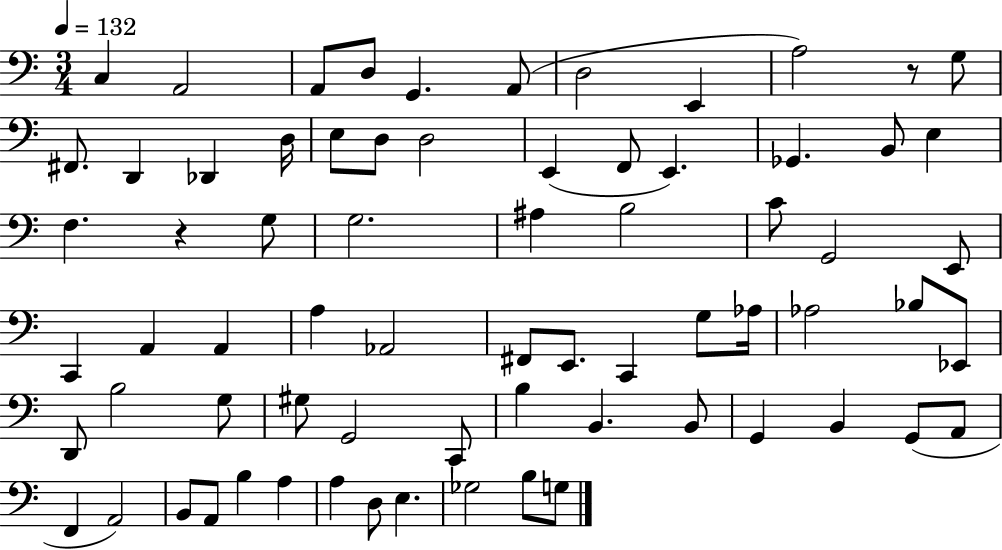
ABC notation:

X:1
T:
M:3/4
L:1/8
Q:1/4=132
K:C clef=bass
C,2 A,,4 | A,, D, G,,3 (A,, | D,4 E,,2 | A,4) z G, |
^F,,3/2 D,,2 _D,,2 =D,/2 | E, D, D,4 | (E,,2 F,, E,,3) | _G,,3 B,, E,2 |
F,3 z2 G, | G,6 | ^A,2 B,4 | C G,,4 E,, |
C,,2 A,,2 A,,2 | A,2 _A,,4 | ^F,, E,,3/2 C,,2 G, _A,/2 | _A,4 _B, _E,, |
D,, B,4 G, | ^G, =G,,4 C,, | B,2 B,,3 B,, | G,,2 B,,2 (G,, A,, |
F,,2 A,,4) | B,, A,, B,2 A,2 | A,2 D, E,3 | _G,4 B, =G, |]